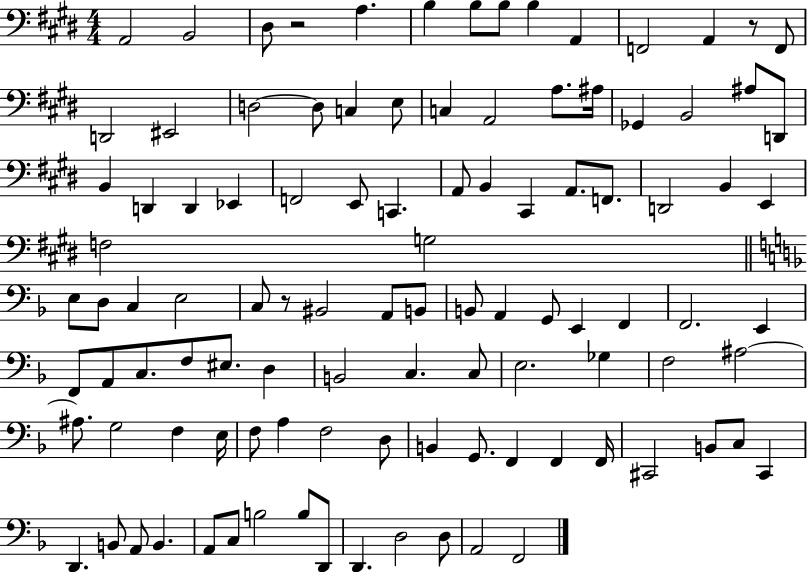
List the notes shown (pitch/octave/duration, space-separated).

A2/h B2/h D#3/e R/h A3/q. B3/q B3/e B3/e B3/q A2/q F2/h A2/q R/e F2/e D2/h E#2/h D3/h D3/e C3/q E3/e C3/q A2/h A3/e. A#3/s Gb2/q B2/h A#3/e D2/e B2/q D2/q D2/q Eb2/q F2/h E2/e C2/q. A2/e B2/q C#2/q A2/e. F2/e. D2/h B2/q E2/q F3/h G3/h E3/e D3/e C3/q E3/h C3/e R/e B#2/h A2/e B2/e B2/e A2/q G2/e E2/q F2/q F2/h. E2/q F2/e A2/e C3/e. F3/e E#3/e. D3/q B2/h C3/q. C3/e E3/h. Gb3/q F3/h A#3/h A#3/e. G3/h F3/q E3/s F3/e A3/q F3/h D3/e B2/q G2/e. F2/q F2/q F2/s C#2/h B2/e C3/e C#2/q D2/q. B2/e A2/e B2/q. A2/e C3/e B3/h B3/e D2/e D2/q. D3/h D3/e A2/h F2/h